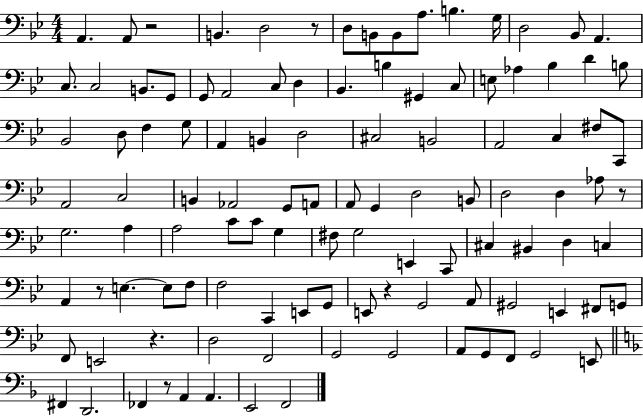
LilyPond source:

{
  \clef bass
  \numericTimeSignature
  \time 4/4
  \key bes \major
  a,4. a,8 r2 | b,4. d2 r8 | d8 b,8 b,8 a8. b4. g16 | d2 bes,8 a,4. | \break c8. c2 b,8. g,8 | g,8 a,2 c8 d4 | bes,4. b4 gis,4 c8 | e8 aes4 bes4 d'4 b8 | \break bes,2 d8 f4 g8 | a,4 b,4 d2 | cis2 b,2 | a,2 c4 fis8 c,8 | \break a,2 c2 | b,4 aes,2 g,8 a,8 | a,8 g,4 d2 b,8 | d2 d4 aes8 r8 | \break g2. a4 | a2 c'8 c'8 g4 | fis8 g2 e,4 c,8 | cis4 bis,4 d4 c4 | \break a,4 r8 e4.~ e8 f8 | f2 c,4 e,8 g,8 | e,8 r4 g,2 a,8 | gis,2 e,4 fis,8 g,8 | \break f,8 e,2 r4. | d2 f,2 | g,2 g,2 | a,8 g,8 f,8 g,2 e,8 | \break \bar "||" \break \key f \major fis,4 d,2. | fes,4 r8 a,4 a,4. | e,2 f,2 | \bar "|."
}